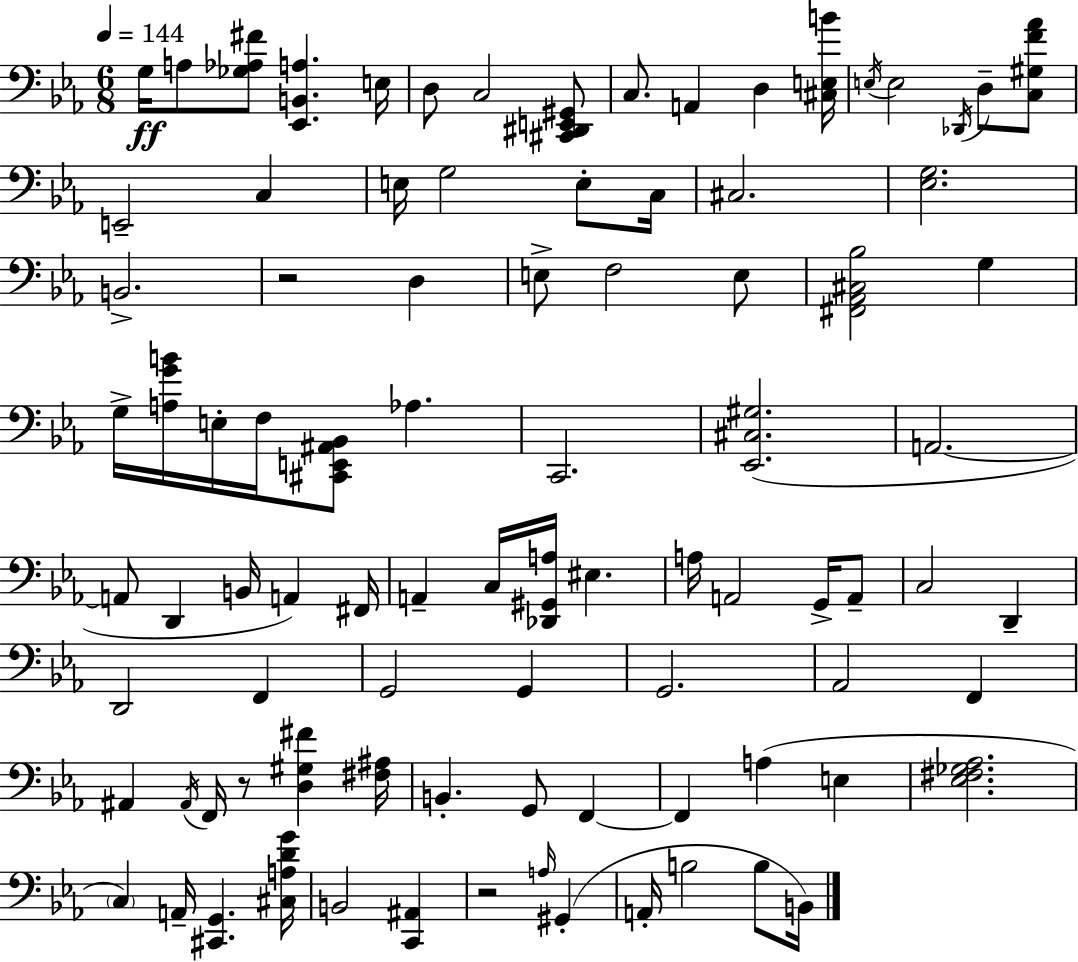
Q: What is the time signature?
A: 6/8